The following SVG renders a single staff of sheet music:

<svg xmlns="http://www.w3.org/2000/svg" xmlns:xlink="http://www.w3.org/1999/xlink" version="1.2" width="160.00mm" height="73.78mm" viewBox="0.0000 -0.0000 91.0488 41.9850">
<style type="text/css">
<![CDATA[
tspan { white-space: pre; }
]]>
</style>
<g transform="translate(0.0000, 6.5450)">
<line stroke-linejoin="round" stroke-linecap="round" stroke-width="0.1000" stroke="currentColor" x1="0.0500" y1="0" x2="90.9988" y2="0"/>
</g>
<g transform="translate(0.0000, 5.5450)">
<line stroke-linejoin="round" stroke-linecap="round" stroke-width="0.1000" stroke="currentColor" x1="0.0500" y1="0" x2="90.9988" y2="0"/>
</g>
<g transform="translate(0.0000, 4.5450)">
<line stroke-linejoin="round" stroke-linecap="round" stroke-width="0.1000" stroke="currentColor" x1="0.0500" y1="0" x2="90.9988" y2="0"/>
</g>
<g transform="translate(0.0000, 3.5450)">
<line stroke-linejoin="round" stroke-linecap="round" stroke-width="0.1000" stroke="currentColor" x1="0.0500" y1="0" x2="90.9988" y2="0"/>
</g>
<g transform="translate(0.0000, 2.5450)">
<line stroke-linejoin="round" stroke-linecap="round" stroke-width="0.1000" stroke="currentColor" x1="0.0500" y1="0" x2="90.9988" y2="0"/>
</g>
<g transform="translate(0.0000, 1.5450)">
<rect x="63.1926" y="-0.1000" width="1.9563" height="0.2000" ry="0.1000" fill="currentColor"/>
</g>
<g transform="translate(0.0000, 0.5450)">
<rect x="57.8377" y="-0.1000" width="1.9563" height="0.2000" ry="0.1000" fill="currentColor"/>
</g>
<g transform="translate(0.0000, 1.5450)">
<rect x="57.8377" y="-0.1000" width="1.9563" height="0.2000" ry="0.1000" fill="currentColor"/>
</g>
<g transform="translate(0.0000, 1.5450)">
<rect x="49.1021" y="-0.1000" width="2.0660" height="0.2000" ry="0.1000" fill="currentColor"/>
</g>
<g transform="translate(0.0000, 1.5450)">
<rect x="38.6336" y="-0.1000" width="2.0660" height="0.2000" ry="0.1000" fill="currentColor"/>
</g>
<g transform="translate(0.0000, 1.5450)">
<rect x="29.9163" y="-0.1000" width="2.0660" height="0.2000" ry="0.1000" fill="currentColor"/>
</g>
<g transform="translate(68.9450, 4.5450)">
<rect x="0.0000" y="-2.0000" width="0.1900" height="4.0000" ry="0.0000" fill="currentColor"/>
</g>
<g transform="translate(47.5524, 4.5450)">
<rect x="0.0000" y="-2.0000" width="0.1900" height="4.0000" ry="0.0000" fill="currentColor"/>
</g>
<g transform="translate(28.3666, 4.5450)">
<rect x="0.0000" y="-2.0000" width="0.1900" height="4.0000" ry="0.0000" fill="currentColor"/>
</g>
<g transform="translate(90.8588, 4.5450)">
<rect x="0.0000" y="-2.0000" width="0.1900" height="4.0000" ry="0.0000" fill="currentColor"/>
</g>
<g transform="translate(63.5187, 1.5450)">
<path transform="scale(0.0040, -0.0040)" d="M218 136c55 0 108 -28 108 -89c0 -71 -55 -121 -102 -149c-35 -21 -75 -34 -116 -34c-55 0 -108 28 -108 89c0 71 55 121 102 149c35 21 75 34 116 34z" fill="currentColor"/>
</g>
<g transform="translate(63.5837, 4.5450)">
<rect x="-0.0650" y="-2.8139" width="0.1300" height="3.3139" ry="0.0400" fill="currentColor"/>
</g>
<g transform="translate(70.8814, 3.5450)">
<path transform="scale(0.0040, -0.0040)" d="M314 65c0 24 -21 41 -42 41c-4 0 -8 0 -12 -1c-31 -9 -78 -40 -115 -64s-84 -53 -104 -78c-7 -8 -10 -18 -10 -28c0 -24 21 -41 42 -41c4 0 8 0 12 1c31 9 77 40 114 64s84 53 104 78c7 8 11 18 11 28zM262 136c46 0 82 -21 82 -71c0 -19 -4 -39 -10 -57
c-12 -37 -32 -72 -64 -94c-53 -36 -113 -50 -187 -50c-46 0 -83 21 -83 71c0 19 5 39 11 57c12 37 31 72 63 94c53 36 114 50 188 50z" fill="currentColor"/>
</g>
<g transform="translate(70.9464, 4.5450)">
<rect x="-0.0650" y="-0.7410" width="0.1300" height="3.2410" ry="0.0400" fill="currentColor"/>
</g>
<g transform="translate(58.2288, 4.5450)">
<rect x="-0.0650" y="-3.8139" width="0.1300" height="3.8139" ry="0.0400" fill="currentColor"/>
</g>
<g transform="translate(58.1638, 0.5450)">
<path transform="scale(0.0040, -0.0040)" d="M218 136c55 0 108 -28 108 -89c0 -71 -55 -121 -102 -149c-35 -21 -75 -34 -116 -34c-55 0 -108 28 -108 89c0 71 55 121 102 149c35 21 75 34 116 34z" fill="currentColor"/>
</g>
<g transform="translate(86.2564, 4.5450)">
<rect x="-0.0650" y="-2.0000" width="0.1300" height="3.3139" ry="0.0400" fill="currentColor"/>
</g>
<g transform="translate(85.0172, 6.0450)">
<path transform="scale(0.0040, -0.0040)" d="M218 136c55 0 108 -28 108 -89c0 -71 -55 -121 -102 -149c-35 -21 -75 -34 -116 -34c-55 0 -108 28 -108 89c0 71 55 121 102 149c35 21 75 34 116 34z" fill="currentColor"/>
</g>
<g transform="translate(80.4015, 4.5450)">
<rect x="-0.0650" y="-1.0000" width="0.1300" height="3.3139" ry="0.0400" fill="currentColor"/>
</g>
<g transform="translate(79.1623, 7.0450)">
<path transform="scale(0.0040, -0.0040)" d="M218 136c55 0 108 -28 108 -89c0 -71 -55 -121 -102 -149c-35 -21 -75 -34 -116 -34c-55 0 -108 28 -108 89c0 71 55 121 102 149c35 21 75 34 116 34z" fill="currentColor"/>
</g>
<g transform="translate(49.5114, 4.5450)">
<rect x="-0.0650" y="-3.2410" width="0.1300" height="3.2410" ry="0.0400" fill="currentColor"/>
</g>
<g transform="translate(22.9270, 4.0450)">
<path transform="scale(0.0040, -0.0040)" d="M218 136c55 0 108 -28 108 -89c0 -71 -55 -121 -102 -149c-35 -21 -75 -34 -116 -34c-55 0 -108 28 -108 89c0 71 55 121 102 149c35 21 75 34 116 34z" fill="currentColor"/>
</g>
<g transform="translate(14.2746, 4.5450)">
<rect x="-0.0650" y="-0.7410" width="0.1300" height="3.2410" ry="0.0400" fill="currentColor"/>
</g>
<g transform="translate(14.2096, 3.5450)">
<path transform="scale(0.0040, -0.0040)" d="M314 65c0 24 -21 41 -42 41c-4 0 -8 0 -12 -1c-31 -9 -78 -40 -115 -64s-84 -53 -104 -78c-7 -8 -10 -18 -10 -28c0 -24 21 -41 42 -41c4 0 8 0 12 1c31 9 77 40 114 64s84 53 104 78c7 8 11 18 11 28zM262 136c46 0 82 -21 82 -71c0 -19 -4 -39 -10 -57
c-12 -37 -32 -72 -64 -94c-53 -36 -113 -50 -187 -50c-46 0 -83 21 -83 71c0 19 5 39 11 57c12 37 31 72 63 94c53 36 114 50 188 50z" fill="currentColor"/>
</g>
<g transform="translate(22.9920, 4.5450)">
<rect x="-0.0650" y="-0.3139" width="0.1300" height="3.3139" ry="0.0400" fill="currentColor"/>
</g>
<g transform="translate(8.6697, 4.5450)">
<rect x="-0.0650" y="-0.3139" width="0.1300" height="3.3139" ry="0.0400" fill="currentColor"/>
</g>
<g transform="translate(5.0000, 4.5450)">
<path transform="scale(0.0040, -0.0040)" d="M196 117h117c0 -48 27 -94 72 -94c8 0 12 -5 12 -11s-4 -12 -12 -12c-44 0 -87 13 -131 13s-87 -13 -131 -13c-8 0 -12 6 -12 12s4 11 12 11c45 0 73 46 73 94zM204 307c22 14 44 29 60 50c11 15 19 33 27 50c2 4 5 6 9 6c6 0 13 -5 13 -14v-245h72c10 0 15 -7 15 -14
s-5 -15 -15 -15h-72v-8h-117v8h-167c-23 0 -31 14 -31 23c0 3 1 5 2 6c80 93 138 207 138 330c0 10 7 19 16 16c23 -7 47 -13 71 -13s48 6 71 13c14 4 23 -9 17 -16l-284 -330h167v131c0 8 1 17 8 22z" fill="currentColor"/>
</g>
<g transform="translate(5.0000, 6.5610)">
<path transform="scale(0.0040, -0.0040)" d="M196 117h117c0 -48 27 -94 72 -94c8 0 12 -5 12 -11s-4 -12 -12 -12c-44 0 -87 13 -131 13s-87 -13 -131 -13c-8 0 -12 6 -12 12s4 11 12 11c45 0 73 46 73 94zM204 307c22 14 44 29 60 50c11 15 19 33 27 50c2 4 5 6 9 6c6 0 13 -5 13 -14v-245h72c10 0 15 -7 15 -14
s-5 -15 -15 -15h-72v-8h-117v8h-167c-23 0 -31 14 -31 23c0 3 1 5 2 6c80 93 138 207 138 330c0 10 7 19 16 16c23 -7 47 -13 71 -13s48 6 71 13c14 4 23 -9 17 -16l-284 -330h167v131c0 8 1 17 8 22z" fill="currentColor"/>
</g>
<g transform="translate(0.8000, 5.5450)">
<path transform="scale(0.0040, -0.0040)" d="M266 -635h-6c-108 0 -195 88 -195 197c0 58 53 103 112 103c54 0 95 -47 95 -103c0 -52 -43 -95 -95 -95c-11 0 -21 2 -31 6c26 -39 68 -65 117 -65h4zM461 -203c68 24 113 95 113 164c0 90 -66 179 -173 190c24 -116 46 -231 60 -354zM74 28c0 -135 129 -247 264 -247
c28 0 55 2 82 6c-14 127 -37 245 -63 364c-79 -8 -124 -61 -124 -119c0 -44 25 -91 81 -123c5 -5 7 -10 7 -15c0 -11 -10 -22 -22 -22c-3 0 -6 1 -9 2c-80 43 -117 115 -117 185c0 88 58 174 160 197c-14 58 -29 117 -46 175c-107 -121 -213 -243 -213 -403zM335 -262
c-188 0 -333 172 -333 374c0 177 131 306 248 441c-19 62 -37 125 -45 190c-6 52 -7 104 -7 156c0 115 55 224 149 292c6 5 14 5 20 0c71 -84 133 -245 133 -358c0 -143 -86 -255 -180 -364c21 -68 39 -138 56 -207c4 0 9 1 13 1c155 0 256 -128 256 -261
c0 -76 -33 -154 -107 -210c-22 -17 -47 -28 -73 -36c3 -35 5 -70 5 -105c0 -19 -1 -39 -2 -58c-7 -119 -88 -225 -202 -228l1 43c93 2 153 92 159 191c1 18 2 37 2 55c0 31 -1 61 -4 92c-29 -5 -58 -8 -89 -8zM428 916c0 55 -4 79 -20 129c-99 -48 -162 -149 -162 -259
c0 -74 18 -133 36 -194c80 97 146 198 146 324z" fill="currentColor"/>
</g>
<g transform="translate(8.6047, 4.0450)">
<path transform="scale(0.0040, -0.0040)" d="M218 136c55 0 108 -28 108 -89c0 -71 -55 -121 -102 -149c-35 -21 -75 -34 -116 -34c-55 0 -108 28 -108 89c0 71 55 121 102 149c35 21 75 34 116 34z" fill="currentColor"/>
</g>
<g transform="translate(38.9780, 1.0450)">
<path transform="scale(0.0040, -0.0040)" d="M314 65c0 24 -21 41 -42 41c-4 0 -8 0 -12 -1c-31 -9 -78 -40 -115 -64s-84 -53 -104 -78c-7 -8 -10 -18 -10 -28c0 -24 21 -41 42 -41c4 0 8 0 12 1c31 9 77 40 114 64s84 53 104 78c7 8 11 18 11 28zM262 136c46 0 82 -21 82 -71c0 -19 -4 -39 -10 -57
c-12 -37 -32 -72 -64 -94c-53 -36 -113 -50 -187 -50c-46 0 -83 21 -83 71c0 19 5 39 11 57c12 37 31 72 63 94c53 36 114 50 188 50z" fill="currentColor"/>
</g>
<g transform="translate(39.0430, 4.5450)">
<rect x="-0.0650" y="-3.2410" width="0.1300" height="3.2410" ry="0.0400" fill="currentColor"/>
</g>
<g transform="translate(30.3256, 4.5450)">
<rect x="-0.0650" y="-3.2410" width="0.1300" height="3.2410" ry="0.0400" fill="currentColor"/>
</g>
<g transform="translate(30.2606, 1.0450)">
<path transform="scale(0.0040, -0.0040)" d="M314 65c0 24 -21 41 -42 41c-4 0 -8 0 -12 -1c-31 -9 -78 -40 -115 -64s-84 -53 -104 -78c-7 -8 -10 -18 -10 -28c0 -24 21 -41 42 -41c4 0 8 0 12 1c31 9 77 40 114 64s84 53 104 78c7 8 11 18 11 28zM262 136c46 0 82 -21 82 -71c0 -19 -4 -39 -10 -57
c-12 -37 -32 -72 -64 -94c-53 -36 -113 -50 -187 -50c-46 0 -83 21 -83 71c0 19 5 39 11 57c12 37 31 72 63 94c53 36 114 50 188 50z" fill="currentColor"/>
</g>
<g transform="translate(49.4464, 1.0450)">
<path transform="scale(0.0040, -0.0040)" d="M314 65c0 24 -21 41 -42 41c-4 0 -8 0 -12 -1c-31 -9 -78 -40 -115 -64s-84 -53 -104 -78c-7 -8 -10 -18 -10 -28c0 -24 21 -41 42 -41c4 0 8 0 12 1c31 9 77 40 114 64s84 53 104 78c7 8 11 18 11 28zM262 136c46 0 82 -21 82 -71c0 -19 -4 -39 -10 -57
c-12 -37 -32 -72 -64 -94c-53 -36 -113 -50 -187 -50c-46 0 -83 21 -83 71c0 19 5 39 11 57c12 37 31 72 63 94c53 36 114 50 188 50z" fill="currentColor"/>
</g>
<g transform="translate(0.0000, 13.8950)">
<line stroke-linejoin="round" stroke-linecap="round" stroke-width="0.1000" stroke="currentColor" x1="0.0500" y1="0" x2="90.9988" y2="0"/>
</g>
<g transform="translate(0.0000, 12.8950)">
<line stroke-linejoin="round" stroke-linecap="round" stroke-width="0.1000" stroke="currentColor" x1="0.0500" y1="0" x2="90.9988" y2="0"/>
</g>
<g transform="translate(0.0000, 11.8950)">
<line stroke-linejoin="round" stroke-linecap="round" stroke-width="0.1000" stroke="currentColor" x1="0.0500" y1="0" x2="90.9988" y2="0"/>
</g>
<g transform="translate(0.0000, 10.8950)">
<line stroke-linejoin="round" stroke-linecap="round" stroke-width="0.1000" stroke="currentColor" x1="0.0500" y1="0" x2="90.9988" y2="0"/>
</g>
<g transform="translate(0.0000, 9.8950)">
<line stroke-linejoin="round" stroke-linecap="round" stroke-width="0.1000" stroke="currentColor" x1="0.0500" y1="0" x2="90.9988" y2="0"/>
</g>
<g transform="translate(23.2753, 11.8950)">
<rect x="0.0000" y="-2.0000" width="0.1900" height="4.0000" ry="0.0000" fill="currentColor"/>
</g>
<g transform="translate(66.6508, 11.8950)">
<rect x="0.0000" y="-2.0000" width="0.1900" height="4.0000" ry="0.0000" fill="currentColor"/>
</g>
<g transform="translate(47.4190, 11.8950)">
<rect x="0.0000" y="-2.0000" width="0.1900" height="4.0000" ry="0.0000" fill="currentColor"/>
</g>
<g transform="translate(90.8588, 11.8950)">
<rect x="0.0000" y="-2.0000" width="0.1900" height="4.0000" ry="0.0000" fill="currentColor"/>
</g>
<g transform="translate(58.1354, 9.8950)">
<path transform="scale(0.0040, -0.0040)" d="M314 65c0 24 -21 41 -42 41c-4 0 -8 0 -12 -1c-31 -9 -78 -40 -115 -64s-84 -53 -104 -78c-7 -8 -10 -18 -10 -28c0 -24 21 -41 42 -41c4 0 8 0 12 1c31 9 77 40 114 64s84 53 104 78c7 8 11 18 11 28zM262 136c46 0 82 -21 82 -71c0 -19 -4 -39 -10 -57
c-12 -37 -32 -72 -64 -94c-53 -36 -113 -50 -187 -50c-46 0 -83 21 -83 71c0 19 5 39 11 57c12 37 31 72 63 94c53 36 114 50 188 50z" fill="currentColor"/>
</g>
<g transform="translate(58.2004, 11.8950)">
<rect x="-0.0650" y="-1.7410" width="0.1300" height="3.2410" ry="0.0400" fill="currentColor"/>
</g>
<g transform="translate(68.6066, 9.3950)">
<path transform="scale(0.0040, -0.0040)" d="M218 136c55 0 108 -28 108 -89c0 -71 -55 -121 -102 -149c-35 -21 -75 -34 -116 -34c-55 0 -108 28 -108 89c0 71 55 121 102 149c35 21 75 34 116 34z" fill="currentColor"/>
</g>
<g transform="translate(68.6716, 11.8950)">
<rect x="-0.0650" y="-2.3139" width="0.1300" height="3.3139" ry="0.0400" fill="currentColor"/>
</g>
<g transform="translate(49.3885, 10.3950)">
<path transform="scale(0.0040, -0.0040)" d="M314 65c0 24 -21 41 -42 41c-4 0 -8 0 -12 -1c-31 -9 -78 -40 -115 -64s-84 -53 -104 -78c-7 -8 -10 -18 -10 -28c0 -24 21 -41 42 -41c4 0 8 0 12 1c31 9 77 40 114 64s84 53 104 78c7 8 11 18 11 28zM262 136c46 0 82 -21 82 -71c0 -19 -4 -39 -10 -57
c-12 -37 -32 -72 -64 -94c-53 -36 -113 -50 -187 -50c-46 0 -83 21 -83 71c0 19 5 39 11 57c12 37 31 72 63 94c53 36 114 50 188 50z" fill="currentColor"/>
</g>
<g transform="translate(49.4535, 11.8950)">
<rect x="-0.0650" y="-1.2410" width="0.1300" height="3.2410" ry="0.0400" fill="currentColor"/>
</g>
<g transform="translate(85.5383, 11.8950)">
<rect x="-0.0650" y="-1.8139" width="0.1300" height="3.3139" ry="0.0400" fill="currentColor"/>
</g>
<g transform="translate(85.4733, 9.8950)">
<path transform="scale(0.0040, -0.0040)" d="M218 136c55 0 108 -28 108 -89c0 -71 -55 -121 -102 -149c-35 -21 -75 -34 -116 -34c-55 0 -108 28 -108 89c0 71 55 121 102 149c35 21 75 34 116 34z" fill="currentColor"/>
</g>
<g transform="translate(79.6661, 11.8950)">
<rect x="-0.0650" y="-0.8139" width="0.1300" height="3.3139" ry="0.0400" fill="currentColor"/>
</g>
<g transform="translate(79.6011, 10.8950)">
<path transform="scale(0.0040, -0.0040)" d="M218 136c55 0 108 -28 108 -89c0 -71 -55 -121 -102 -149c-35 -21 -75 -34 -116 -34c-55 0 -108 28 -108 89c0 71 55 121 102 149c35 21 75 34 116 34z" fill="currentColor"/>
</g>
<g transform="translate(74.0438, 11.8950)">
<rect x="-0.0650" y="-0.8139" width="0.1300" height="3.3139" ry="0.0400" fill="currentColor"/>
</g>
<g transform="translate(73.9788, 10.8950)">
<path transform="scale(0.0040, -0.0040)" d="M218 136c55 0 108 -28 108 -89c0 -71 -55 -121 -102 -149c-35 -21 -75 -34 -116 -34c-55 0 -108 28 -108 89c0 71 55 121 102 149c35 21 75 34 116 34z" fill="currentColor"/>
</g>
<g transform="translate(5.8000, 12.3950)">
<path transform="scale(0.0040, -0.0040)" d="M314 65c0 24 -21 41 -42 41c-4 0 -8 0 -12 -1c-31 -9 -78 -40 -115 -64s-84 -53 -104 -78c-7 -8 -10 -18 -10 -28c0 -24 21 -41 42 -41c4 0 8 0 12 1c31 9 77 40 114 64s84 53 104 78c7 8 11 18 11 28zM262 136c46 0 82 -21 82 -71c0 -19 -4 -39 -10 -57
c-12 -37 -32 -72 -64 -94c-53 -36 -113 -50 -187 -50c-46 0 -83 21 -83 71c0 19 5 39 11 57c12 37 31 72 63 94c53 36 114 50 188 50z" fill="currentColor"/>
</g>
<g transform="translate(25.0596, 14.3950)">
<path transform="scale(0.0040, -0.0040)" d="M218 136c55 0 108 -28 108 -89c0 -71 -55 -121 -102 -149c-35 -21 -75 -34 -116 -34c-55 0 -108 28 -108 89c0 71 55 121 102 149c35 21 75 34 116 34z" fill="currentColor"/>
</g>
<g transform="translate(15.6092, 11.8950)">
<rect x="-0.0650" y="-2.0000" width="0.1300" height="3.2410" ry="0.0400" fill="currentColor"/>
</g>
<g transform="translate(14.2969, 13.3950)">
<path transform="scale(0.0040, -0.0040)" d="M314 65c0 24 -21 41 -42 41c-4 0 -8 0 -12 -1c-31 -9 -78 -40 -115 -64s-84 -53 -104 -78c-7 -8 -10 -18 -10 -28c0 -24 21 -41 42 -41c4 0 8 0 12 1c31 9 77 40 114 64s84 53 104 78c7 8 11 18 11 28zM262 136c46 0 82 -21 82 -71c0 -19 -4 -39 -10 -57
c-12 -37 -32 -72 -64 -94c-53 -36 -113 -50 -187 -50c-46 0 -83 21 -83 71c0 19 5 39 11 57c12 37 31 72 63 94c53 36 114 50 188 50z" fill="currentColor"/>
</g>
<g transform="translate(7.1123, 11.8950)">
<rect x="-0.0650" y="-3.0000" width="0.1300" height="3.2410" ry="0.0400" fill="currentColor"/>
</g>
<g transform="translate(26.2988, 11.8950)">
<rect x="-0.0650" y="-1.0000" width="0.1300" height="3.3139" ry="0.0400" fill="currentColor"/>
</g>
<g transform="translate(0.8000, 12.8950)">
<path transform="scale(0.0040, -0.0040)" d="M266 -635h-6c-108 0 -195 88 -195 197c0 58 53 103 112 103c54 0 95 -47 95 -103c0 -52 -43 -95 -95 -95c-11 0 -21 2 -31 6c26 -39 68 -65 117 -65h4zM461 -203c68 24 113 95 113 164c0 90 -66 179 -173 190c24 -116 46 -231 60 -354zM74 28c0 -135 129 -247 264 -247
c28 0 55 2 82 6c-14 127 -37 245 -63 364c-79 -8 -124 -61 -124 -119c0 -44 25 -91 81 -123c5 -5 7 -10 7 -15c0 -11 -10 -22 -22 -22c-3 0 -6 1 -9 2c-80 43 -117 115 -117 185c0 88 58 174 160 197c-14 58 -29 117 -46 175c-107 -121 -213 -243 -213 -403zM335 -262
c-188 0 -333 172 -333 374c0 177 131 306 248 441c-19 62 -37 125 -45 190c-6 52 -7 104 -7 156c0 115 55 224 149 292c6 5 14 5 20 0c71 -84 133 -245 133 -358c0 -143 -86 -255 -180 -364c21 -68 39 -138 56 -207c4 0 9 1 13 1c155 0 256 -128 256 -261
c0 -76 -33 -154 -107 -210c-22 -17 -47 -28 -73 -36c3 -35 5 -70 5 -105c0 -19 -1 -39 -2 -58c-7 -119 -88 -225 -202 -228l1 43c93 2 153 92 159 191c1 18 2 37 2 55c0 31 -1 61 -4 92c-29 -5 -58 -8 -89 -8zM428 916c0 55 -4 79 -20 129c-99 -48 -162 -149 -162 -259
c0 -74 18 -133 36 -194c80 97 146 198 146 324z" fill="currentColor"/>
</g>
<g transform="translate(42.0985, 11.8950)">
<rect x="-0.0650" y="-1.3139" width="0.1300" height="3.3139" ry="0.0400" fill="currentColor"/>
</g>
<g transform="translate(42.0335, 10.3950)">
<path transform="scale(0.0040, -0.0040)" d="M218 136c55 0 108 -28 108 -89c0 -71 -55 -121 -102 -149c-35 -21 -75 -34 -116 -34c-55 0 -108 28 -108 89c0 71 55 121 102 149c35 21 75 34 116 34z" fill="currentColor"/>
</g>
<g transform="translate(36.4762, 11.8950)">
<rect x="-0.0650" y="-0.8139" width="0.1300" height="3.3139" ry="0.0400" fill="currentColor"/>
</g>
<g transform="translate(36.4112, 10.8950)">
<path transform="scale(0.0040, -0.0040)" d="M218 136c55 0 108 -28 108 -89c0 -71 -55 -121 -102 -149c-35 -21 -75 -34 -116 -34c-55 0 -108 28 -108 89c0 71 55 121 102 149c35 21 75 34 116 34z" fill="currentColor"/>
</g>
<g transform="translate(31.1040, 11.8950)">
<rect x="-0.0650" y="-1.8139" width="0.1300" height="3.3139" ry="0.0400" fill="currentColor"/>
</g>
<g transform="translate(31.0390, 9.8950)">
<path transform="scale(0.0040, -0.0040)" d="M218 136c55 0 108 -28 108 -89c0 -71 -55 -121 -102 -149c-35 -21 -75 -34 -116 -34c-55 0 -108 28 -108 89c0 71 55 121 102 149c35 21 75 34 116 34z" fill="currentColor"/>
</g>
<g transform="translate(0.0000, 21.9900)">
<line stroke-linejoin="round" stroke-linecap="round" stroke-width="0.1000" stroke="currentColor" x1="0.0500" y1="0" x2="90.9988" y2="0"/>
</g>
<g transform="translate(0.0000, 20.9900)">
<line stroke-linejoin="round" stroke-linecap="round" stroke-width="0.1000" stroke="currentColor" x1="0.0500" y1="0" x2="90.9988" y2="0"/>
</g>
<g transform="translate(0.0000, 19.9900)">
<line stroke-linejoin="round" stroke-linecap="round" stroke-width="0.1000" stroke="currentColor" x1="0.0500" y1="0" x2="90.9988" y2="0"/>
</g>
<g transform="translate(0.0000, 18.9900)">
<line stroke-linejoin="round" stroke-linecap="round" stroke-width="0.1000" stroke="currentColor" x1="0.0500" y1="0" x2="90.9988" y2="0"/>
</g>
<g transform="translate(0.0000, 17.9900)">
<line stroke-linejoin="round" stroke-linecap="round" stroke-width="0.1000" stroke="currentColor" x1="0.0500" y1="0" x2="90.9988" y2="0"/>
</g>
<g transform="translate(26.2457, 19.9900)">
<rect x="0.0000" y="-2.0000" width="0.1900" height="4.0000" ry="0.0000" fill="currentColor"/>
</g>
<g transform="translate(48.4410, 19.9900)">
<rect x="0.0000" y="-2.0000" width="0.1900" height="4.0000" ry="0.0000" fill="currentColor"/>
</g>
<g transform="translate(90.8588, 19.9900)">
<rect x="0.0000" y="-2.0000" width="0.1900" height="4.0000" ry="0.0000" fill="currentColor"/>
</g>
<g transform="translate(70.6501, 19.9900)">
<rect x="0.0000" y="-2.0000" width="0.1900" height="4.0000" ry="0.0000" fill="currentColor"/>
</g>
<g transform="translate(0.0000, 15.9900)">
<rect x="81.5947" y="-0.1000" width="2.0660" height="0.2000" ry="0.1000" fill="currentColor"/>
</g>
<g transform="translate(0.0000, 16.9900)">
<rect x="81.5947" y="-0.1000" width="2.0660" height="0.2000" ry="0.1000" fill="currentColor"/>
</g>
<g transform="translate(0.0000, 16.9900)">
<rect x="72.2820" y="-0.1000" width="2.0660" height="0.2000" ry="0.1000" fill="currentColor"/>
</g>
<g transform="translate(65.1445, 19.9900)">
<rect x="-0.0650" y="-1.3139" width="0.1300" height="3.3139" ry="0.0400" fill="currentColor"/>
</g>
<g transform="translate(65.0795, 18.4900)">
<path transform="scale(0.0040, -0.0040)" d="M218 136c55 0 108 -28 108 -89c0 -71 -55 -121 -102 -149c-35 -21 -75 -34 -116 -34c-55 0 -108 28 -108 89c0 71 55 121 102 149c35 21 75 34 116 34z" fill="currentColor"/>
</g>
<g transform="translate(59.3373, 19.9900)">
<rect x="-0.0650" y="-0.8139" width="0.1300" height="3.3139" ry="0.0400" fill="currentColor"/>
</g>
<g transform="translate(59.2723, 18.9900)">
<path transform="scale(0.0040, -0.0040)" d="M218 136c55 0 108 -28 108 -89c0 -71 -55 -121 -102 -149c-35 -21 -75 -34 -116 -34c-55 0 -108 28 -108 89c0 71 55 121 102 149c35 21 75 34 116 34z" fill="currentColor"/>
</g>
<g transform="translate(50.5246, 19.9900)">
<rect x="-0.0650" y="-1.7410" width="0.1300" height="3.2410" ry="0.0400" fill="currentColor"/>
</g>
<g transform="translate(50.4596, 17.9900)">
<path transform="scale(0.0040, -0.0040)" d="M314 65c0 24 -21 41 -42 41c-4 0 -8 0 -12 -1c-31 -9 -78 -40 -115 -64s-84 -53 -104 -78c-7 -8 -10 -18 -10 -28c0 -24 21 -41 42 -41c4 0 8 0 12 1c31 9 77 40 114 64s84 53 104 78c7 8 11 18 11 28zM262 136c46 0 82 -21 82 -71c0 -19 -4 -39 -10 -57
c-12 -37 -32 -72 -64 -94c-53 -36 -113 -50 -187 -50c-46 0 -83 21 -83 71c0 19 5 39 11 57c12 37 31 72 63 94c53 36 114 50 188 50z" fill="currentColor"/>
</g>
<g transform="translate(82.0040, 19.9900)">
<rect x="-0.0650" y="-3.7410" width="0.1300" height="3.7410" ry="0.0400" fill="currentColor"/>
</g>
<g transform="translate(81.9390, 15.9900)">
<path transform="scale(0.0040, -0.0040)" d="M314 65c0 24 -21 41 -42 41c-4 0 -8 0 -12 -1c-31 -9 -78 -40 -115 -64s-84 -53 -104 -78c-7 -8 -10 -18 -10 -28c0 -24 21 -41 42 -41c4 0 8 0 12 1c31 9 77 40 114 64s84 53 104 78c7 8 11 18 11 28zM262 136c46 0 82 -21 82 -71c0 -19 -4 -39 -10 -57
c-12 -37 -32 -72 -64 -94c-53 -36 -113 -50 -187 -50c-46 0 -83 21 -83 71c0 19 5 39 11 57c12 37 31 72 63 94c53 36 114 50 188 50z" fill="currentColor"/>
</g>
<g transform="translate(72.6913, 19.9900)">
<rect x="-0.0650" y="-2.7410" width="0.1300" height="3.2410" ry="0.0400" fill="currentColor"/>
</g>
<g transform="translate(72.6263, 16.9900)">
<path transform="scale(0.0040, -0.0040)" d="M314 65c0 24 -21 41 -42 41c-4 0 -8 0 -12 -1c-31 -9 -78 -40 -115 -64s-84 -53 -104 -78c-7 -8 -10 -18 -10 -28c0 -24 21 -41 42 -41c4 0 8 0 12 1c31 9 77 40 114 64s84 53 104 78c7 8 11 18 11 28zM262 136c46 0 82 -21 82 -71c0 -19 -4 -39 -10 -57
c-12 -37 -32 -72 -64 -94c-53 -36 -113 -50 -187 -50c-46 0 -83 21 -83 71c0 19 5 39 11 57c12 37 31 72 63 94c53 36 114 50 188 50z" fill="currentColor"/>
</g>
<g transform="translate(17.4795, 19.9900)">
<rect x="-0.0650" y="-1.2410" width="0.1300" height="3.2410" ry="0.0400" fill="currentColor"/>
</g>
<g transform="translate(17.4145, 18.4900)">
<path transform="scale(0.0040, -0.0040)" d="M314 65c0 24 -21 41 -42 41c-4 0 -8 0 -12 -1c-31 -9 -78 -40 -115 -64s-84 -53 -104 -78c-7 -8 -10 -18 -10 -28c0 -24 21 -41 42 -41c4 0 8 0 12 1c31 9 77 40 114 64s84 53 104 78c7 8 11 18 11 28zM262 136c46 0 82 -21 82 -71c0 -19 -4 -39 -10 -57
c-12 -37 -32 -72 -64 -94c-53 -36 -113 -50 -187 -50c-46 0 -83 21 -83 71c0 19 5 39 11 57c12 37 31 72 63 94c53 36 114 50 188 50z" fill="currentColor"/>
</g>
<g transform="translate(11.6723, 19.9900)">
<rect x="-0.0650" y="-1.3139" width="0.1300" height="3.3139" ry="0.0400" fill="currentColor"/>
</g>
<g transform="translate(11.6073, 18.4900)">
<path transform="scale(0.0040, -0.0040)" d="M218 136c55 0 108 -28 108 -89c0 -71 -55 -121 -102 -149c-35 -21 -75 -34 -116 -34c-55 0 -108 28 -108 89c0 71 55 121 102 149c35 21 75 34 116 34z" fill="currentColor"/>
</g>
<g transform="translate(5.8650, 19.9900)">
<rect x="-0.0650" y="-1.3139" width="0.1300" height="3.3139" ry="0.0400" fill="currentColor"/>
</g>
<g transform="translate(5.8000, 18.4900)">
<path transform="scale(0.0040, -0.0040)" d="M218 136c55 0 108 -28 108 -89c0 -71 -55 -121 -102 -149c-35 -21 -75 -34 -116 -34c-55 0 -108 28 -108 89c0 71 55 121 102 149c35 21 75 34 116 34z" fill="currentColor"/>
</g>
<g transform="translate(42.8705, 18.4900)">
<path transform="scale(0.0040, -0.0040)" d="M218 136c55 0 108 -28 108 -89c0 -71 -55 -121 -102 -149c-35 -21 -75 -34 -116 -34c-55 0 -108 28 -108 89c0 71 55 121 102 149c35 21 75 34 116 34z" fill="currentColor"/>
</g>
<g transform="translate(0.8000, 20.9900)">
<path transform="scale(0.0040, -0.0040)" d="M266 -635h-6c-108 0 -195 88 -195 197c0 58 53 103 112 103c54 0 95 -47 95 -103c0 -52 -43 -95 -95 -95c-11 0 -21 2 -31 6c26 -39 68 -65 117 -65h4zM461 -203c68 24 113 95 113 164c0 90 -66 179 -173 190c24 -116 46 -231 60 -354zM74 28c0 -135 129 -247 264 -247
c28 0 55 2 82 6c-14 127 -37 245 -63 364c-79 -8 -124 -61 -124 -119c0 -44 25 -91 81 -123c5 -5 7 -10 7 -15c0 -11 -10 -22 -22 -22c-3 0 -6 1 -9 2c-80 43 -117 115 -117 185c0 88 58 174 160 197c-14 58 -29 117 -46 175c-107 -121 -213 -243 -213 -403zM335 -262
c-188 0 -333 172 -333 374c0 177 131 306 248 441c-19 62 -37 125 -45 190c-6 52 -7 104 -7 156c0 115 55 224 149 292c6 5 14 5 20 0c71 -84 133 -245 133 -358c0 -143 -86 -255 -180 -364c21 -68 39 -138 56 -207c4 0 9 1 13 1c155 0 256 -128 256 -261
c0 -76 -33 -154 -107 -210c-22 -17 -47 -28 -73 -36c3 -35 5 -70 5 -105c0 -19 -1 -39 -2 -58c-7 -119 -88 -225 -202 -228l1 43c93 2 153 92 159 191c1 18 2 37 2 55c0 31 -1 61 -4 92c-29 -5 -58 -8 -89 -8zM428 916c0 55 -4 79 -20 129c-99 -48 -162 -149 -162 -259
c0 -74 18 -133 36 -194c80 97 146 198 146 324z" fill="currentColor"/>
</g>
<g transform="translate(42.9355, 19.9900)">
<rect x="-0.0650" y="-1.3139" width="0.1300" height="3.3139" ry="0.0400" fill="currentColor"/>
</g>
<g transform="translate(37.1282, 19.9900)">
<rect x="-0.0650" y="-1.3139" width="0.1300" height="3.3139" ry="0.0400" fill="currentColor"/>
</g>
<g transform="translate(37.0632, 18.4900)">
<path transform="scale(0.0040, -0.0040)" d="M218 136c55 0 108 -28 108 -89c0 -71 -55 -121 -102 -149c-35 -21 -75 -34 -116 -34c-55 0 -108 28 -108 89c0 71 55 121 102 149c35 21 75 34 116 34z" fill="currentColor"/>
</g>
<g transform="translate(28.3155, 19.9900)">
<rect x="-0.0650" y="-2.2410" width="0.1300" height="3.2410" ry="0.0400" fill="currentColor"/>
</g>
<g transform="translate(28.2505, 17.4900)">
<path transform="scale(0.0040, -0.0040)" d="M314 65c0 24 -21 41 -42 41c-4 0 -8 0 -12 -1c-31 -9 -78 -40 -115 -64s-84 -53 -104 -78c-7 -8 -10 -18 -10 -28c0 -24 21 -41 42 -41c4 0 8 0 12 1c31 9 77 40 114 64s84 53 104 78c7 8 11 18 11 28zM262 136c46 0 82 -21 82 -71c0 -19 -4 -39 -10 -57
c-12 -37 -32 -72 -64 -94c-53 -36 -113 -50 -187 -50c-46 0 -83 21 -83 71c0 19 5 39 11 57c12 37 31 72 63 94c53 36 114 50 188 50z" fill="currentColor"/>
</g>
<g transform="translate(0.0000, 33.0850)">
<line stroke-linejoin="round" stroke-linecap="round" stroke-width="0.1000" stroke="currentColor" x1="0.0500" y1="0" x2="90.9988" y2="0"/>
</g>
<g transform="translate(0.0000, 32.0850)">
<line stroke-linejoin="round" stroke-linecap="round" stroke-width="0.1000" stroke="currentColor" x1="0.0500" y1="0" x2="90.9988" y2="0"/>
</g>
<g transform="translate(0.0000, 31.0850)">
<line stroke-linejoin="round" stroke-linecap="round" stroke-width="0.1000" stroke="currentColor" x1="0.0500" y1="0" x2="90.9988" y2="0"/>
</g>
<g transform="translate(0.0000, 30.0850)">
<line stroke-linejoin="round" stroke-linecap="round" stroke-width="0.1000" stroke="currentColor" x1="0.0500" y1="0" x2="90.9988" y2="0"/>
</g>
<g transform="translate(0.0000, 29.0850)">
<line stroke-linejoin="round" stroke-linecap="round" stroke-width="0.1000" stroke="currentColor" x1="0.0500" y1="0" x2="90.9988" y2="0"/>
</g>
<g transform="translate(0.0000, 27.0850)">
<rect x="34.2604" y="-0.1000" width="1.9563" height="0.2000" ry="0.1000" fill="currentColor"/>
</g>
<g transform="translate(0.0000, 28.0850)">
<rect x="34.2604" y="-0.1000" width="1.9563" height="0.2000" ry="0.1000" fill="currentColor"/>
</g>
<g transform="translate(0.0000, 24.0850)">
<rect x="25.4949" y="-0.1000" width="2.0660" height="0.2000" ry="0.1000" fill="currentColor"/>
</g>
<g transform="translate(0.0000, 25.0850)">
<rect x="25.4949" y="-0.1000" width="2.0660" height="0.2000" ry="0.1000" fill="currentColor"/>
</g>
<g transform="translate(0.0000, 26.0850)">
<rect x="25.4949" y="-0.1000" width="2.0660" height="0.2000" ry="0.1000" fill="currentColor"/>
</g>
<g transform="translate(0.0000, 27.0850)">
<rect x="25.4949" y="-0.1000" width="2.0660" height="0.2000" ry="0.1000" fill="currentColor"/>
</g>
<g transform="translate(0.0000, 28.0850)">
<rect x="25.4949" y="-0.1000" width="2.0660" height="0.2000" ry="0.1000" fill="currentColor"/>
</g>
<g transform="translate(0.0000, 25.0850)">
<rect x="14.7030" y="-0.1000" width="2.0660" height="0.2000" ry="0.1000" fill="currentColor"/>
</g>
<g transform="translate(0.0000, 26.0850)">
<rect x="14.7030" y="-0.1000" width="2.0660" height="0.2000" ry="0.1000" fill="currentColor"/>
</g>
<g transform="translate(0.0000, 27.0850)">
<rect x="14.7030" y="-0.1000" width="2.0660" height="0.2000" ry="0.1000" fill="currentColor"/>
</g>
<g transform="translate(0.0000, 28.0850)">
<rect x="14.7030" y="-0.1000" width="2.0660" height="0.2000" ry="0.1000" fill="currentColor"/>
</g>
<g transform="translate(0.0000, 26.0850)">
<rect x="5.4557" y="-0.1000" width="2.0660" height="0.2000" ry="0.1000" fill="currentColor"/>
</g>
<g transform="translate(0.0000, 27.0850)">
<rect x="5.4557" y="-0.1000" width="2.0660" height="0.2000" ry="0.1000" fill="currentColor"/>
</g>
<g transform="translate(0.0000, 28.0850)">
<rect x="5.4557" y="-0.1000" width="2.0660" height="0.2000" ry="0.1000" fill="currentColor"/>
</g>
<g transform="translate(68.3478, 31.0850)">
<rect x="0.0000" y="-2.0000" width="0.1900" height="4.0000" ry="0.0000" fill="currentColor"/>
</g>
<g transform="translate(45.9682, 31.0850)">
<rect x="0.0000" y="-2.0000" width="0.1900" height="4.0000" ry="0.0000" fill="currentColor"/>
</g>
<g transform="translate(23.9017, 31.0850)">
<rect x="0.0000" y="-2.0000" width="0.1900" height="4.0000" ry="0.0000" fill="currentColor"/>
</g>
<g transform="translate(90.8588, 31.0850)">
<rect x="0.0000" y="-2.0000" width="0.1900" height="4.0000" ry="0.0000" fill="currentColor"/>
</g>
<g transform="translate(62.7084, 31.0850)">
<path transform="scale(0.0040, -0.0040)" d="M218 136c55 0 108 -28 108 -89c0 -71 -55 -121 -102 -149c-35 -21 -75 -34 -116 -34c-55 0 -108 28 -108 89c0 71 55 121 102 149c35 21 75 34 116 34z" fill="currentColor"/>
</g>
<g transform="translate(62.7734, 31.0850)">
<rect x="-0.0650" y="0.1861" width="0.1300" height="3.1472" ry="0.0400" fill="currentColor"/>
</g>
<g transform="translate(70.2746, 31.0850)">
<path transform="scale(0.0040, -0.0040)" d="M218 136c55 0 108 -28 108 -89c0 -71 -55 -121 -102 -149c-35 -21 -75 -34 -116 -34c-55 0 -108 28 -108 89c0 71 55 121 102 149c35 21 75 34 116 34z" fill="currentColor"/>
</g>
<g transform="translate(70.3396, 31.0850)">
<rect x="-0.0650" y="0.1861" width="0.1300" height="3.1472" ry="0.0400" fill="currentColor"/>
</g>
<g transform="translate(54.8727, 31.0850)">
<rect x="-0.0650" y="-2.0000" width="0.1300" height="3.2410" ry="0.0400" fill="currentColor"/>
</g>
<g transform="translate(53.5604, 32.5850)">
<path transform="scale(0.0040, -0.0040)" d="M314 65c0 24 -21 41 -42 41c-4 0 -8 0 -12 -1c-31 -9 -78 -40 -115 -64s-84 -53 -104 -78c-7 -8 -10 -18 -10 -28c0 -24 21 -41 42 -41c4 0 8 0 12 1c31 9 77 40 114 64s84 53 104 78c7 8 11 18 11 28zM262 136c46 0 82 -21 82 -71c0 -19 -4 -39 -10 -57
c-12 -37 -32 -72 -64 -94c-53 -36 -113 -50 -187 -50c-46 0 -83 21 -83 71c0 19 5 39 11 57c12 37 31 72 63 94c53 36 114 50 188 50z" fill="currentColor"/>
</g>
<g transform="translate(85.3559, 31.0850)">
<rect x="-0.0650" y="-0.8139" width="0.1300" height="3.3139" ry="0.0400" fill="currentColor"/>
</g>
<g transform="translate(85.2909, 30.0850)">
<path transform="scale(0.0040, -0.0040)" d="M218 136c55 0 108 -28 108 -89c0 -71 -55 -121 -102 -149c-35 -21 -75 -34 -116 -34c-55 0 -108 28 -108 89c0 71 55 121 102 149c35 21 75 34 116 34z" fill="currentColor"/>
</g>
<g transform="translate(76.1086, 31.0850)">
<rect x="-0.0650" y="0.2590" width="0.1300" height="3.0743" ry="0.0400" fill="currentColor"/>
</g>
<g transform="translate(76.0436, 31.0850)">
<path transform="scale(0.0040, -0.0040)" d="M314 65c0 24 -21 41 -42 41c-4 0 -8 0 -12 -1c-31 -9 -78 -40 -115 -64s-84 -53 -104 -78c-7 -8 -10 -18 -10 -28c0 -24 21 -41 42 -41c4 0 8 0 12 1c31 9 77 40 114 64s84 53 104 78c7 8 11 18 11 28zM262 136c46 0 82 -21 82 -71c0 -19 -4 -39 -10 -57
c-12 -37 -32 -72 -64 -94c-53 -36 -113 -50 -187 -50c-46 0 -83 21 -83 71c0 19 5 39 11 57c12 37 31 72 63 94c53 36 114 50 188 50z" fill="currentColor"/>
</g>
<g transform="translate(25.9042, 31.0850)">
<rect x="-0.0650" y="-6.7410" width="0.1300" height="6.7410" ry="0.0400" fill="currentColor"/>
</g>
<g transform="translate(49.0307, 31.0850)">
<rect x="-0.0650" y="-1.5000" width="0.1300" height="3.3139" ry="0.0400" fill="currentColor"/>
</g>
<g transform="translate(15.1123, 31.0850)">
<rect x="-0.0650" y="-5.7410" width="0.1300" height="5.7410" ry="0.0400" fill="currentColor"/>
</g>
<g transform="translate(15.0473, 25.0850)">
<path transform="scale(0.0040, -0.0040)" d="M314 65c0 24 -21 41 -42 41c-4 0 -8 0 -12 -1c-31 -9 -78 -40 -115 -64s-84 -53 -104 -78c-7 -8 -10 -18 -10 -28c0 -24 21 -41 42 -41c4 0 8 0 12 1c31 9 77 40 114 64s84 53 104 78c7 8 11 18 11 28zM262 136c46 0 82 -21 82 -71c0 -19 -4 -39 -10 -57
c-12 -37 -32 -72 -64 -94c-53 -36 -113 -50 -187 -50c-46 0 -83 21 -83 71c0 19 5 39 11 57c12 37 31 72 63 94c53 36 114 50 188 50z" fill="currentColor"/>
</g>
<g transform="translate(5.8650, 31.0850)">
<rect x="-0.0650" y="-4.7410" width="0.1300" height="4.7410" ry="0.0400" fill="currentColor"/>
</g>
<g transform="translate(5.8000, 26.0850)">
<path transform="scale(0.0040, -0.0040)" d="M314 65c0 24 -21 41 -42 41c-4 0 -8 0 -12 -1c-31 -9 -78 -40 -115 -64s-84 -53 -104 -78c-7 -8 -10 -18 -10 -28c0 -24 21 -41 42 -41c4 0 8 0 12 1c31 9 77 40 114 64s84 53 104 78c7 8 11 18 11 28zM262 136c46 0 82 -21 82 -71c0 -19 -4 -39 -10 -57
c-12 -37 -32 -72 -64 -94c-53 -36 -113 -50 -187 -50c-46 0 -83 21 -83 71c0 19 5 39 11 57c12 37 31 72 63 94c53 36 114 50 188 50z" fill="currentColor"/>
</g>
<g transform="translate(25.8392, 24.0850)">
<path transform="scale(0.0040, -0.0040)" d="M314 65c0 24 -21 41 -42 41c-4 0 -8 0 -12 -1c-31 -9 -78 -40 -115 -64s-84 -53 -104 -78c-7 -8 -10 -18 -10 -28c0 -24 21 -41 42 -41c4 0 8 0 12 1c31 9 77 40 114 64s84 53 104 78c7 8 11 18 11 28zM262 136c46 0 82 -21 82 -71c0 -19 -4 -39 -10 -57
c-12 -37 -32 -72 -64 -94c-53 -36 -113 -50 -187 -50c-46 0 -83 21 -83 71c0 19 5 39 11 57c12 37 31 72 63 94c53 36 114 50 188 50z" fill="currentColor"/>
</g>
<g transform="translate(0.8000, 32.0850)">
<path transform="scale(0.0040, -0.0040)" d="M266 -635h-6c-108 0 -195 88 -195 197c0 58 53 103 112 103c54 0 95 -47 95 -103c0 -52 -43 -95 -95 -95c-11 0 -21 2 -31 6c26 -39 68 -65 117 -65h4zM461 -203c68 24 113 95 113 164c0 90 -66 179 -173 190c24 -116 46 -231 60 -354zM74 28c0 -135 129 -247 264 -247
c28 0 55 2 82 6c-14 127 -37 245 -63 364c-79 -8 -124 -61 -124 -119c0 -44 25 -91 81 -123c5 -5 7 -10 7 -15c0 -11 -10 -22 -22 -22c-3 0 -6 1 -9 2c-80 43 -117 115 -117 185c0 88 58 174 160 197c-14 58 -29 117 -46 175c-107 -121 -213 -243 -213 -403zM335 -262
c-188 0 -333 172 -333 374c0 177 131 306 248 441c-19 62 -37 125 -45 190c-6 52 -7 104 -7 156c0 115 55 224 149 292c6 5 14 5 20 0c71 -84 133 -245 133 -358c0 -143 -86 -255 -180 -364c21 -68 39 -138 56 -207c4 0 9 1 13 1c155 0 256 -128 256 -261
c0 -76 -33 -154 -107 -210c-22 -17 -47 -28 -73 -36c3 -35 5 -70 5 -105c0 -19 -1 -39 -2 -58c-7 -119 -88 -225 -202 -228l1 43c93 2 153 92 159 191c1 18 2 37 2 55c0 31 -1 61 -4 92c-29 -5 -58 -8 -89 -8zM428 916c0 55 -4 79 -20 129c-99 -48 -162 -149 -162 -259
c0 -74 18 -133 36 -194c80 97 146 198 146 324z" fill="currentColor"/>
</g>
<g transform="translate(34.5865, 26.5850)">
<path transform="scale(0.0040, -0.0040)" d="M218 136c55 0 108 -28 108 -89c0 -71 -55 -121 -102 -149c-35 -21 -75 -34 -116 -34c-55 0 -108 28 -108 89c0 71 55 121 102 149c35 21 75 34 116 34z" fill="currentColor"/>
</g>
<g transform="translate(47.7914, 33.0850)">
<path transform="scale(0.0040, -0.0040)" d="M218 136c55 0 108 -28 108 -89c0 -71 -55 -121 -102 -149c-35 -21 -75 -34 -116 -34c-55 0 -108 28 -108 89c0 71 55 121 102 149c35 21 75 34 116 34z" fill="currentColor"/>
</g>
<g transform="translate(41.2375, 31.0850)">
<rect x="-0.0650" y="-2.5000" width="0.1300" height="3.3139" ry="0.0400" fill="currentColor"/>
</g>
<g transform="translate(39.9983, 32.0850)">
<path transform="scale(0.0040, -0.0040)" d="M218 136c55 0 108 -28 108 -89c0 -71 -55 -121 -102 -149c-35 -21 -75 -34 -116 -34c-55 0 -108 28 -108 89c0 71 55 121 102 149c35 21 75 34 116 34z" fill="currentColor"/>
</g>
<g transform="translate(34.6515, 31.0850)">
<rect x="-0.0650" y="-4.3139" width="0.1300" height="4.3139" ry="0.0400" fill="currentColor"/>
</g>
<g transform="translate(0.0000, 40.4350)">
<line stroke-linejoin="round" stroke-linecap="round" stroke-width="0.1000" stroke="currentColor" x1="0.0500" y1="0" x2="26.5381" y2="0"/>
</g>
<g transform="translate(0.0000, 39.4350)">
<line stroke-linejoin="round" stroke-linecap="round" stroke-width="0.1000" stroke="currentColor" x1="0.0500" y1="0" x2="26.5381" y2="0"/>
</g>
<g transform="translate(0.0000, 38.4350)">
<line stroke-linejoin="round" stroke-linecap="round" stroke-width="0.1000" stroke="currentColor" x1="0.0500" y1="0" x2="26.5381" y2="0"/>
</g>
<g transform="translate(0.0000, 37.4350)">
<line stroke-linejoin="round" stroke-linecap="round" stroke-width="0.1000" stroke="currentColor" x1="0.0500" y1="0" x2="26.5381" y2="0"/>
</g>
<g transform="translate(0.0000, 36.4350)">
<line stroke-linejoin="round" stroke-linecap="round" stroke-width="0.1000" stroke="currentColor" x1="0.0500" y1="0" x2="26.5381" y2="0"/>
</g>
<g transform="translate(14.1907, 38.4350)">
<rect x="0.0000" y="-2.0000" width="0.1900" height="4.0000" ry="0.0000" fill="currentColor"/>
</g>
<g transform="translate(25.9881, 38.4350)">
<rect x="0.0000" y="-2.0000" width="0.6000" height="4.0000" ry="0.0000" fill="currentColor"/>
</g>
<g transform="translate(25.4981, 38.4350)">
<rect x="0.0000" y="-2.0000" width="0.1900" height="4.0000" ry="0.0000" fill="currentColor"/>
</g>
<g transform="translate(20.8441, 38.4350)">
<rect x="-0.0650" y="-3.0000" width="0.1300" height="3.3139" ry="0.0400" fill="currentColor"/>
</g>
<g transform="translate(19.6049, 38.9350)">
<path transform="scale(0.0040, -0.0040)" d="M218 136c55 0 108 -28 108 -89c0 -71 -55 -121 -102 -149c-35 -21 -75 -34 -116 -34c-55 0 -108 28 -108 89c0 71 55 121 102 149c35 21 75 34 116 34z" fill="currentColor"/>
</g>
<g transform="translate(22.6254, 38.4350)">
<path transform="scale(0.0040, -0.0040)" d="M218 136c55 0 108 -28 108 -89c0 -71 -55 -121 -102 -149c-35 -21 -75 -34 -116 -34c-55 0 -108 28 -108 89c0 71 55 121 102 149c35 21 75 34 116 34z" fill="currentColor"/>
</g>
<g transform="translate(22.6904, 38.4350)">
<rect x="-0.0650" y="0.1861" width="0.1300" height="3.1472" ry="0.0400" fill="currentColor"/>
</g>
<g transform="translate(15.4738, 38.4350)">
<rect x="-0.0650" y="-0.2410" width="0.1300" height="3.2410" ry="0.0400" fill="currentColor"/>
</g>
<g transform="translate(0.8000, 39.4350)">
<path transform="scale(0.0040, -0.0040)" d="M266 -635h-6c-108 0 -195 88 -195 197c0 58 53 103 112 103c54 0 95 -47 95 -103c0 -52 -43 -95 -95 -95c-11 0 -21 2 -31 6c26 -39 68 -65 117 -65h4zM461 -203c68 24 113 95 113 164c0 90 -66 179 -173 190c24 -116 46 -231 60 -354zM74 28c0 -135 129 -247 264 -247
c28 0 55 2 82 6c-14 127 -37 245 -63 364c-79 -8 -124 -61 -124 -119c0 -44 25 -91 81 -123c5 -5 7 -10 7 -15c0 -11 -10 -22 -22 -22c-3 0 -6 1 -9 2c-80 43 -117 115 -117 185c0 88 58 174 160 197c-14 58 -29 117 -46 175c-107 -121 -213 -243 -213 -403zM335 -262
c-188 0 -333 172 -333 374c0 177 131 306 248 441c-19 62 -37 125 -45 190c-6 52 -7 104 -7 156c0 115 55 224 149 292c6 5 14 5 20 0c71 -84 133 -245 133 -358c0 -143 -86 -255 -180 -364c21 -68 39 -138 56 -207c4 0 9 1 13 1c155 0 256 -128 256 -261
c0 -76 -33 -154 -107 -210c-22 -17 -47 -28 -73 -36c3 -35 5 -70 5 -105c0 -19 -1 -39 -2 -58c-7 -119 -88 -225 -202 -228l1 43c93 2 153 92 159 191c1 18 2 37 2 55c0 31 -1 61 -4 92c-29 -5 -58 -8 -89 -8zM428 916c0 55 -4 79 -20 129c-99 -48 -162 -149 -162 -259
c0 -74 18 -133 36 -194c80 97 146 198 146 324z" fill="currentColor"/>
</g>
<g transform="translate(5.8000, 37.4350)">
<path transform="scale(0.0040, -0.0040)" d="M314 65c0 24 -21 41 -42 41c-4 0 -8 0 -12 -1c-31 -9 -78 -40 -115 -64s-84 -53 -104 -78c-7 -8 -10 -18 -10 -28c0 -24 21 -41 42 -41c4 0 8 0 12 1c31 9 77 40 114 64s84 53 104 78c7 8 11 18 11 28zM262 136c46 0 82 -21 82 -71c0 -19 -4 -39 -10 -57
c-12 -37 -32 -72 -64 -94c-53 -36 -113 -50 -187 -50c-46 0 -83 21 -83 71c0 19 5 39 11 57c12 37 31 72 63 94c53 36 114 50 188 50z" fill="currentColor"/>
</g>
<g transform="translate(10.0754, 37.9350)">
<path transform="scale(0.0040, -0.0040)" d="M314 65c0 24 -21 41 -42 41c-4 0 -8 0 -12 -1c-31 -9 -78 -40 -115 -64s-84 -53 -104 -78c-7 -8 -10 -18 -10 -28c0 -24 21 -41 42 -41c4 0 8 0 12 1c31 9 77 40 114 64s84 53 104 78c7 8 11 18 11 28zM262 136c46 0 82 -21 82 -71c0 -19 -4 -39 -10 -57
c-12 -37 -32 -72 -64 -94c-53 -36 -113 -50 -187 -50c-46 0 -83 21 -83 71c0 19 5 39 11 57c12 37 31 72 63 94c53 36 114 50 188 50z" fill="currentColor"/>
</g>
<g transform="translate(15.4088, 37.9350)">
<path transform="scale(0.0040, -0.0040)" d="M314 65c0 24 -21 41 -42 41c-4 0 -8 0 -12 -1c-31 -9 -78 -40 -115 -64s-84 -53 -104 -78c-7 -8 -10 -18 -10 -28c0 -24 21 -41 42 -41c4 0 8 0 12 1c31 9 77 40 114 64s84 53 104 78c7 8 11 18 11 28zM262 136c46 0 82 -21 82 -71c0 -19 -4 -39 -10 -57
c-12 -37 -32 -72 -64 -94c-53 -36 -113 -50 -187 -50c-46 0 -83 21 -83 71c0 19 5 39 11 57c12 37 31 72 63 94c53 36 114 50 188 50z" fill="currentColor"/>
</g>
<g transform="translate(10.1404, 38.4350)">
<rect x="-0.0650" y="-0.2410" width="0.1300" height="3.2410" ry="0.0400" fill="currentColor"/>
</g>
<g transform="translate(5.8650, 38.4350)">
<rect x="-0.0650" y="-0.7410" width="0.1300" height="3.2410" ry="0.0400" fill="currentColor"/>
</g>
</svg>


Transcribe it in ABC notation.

X:1
T:
M:4/4
L:1/8
K:C
c2 d4 c2 | b4 b4 | b4 c'2 a2 | d4 D2 F2 |
A4 F4 | D2 f2 d2 e2 | e4 f4 | g2 d2 d2 f2 |
e2 e2 e4 | g4 e2 e2 | f4 d2 e2 | a4 c'4 |
e'4 g'4 | b'4 d'2 G2 | E2 F4 B2 | B2 B4 d2 |
d4 c4 | c4 A2 B2 |]